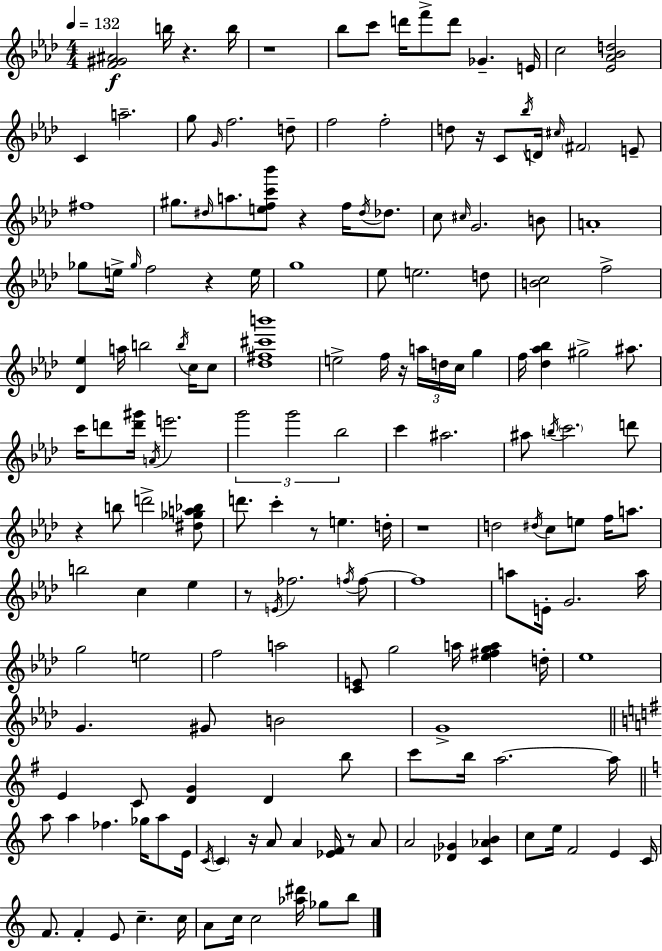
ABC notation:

X:1
T:
M:4/4
L:1/8
Q:1/4=132
K:Fm
!f![F^G^A]4 =b/2 z3 =b/2 | z8 | b c' =d'/2 !accent!f' =d' !tenuto!_G3 =E/2 | c4 [EAB=d]4 |
C2 !tenuto!=a6 | g {G/2} f6 !tenuto!=d | f4 .f4 | =d z/2 C {/b/2} =D/2 {^c/2} ^F4 !tenuto!=E |
^f8 | ^g3/2 {^d/2} =a3/2 [=efc'b'] z2 f/2 {/^d/2} _d3/2 | c {^c/2} G6 =B | .=A8 |
_g !accent!=e/2 {_g/2} f4 z2 =e/2 | g8 | e =e6 =d | [=Bc]4 !accent!f4 |
[De]2 =a/2 =b4 {/=b/2} c/2 c | [d^f^c'=b']8 | !accent!=e4 f/2 z/2 (3=a/2 =d/2 c/2 g2 | f/2 [dab]2 !accent!^g4 ^a3/2 |
c'/2 =d' [=d'^g']/2 {/=A/2} =e'6 | (3g'4 g'4 b4 | c'2 ^a6 | ^a {/=b/2} c'6 =d' |
z2 =b !accent!=d'4 [^d_g=a_b] | =d'3/2 .c'2 z =e3 .=d/2 | z8 | =d4 {/^d/2} c =e f/2 =a3/2 |
=b4 c2 e2 | z {/=E/2} _f6 {/=f/2} =f- | f8 | =a .=E/2 G6 =a/2 |
g4 =e4 | f4 =a4 | [C=E] g4 =a/2 [_e^fg=a]2 .=d/2 | e8 |
G3 ^G =B4 | !accent!G8 ||
K:Em
E2 C [DG]2 D2 b | c' b/2 a6- a/2 ||
K:C
a a2 _f3 _g/2 a E/2 | {/C/2} C2 z/2 A A2 [_EF]/2 z A | A4 [_D_G]2 [C_AB]2 | c e/2 F4 E2 C/2 |
F3/2 .F2 E !tenuto!c3 c/2 | A c/2 c4 [_a^d']/2 _g b |]